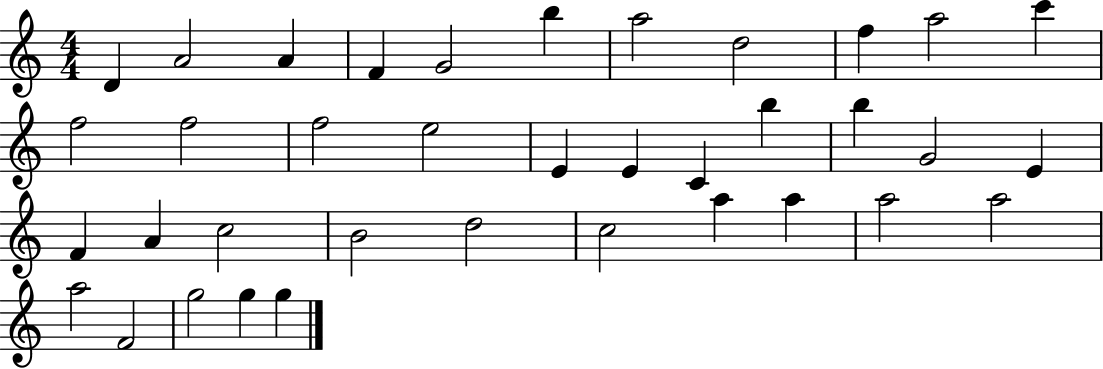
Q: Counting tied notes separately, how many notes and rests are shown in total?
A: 37